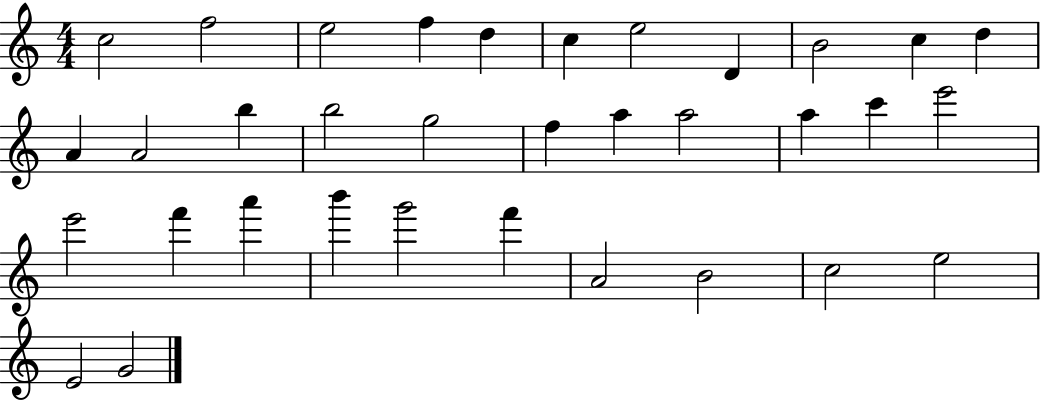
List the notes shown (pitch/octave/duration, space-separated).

C5/h F5/h E5/h F5/q D5/q C5/q E5/h D4/q B4/h C5/q D5/q A4/q A4/h B5/q B5/h G5/h F5/q A5/q A5/h A5/q C6/q E6/h E6/h F6/q A6/q B6/q G6/h F6/q A4/h B4/h C5/h E5/h E4/h G4/h